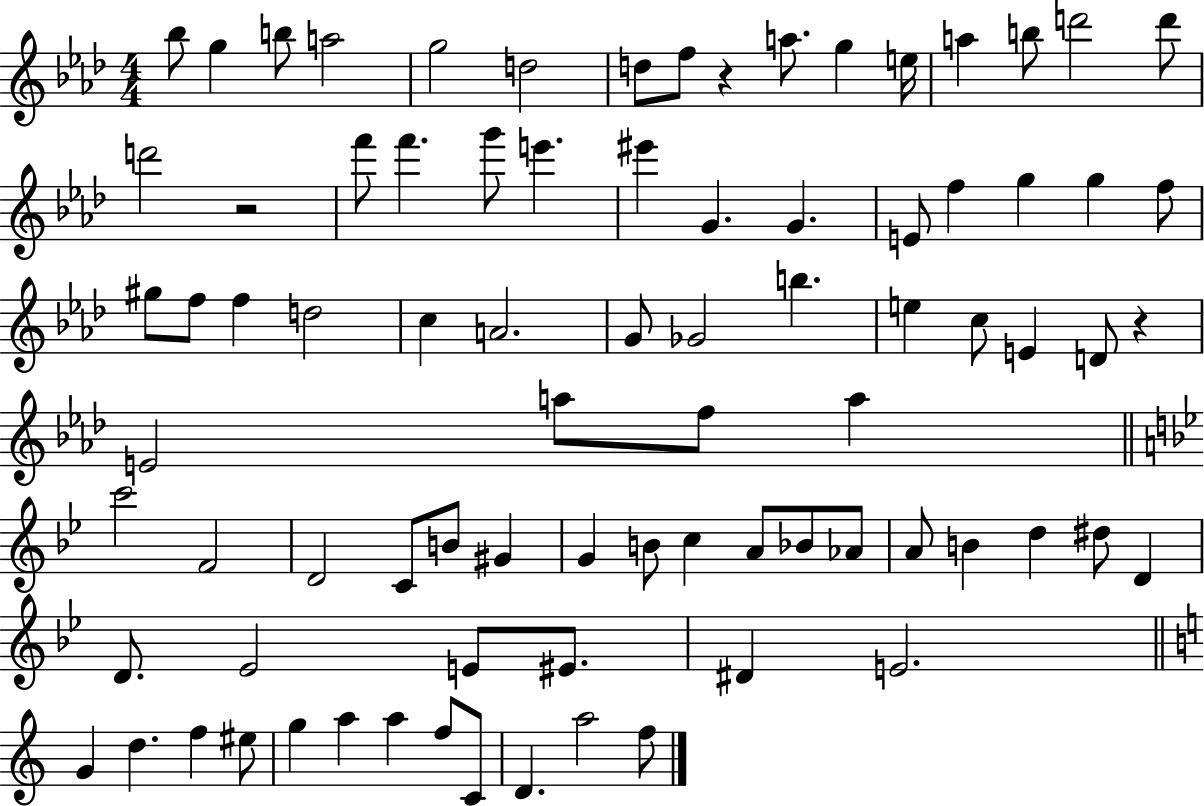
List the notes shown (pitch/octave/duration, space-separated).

Bb5/e G5/q B5/e A5/h G5/h D5/h D5/e F5/e R/q A5/e. G5/q E5/s A5/q B5/e D6/h D6/e D6/h R/h F6/e F6/q. G6/e E6/q. E#6/q G4/q. G4/q. E4/e F5/q G5/q G5/q F5/e G#5/e F5/e F5/q D5/h C5/q A4/h. G4/e Gb4/h B5/q. E5/q C5/e E4/q D4/e R/q E4/h A5/e F5/e A5/q C6/h F4/h D4/h C4/e B4/e G#4/q G4/q B4/e C5/q A4/e Bb4/e Ab4/e A4/e B4/q D5/q D#5/e D4/q D4/e. Eb4/h E4/e E#4/e. D#4/q E4/h. G4/q D5/q. F5/q E#5/e G5/q A5/q A5/q F5/e C4/e D4/q. A5/h F5/e